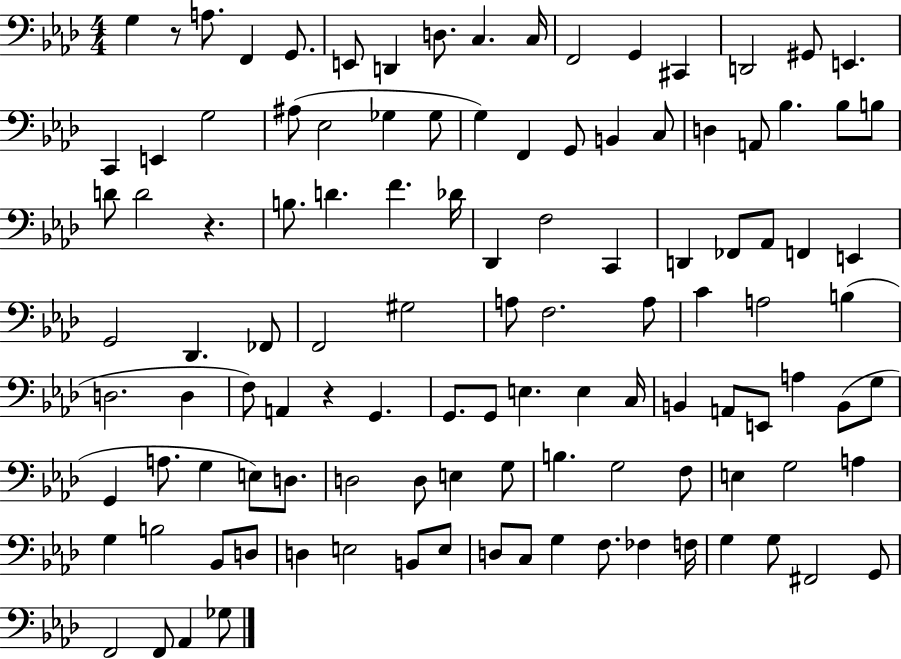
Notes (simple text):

G3/q R/e A3/e. F2/q G2/e. E2/e D2/q D3/e. C3/q. C3/s F2/h G2/q C#2/q D2/h G#2/e E2/q. C2/q E2/q G3/h A#3/e Eb3/h Gb3/q Gb3/e G3/q F2/q G2/e B2/q C3/e D3/q A2/e Bb3/q. Bb3/e B3/e D4/e D4/h R/q. B3/e. D4/q. F4/q. Db4/s Db2/q F3/h C2/q D2/q Fb2/e Ab2/e F2/q E2/q G2/h Db2/q. Fb2/e F2/h G#3/h A3/e F3/h. A3/e C4/q A3/h B3/q D3/h. D3/q F3/e A2/q R/q G2/q. G2/e. G2/e E3/q. E3/q C3/s B2/q A2/e E2/e A3/q B2/e G3/e G2/q A3/e. G3/q E3/e D3/e. D3/h D3/e E3/q G3/e B3/q. G3/h F3/e E3/q G3/h A3/q G3/q B3/h Bb2/e D3/e D3/q E3/h B2/e E3/e D3/e C3/e G3/q F3/e. Fb3/q F3/s G3/q G3/e F#2/h G2/e F2/h F2/e Ab2/q Gb3/e